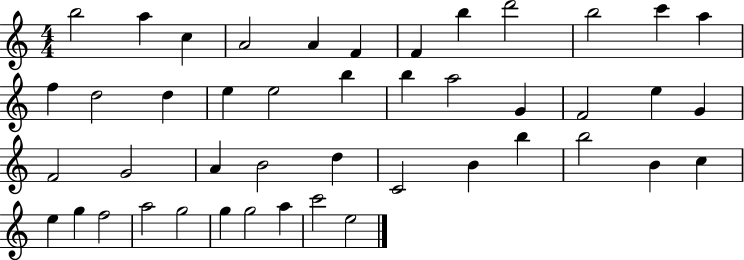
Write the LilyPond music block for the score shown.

{
  \clef treble
  \numericTimeSignature
  \time 4/4
  \key c \major
  b''2 a''4 c''4 | a'2 a'4 f'4 | f'4 b''4 d'''2 | b''2 c'''4 a''4 | \break f''4 d''2 d''4 | e''4 e''2 b''4 | b''4 a''2 g'4 | f'2 e''4 g'4 | \break f'2 g'2 | a'4 b'2 d''4 | c'2 b'4 b''4 | b''2 b'4 c''4 | \break e''4 g''4 f''2 | a''2 g''2 | g''4 g''2 a''4 | c'''2 e''2 | \break \bar "|."
}